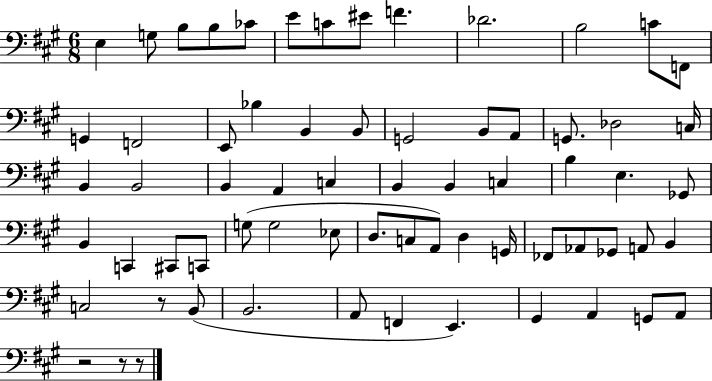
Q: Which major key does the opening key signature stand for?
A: A major